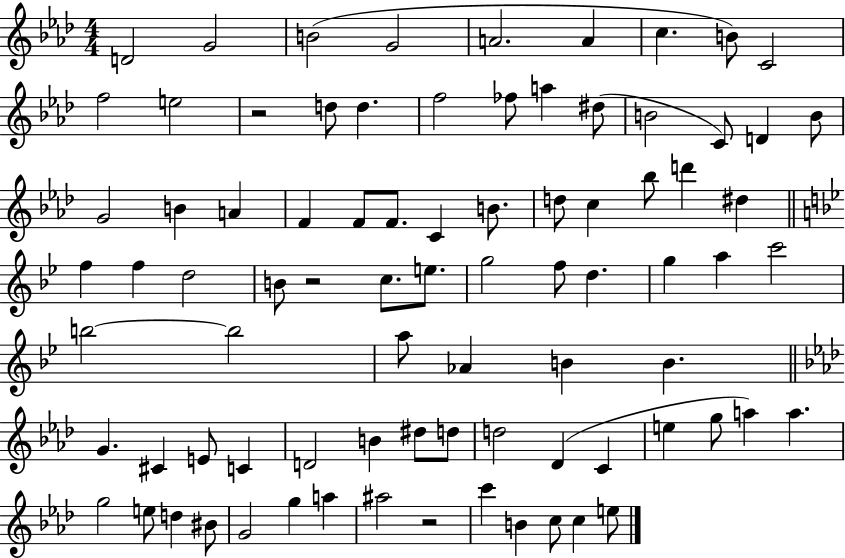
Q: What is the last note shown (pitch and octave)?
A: E5